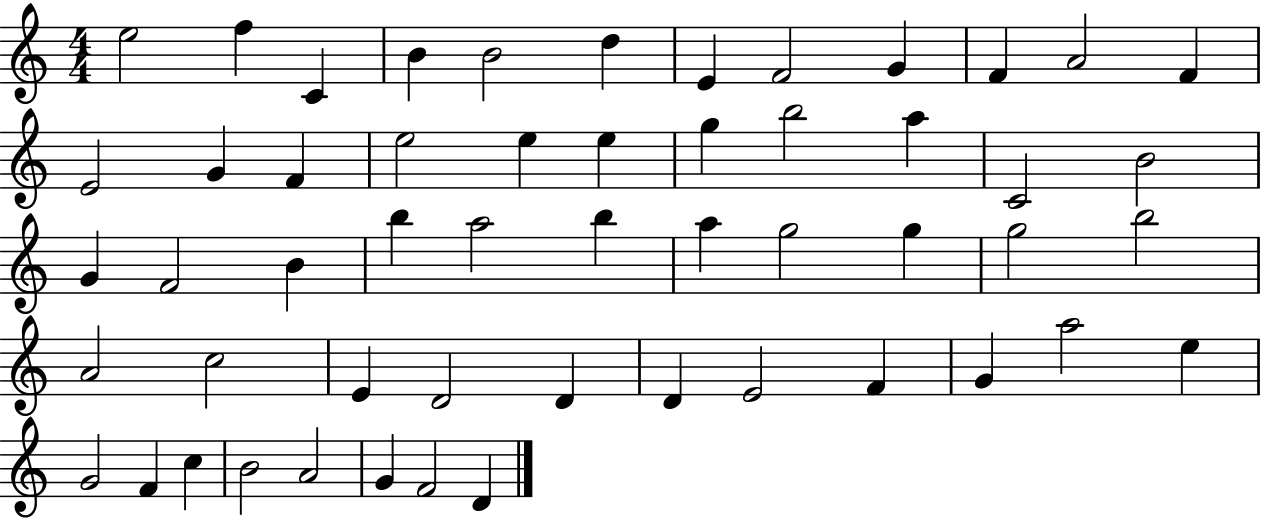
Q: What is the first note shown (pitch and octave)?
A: E5